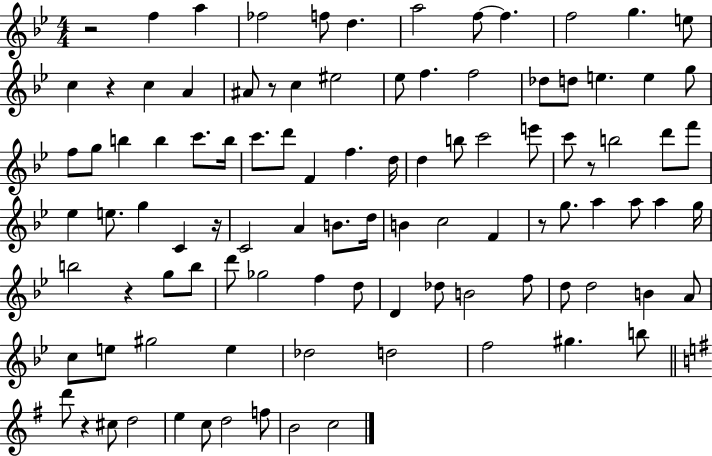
X:1
T:
M:4/4
L:1/8
K:Bb
z4 f2 a2 | _f4 =f d3 | a4 f- f3 | f4 g3 =e |
c2 z2 c2 A2 | ^A z c2 ^e4 | e f3 f4 | _d =d =e3 =e2 g |
f g =b2 =b2 c'3/2 =b/2 | c'3/2 d' F2 f3 d/2 | d2 =b c'4 =e' | c' z =b4 d' f' |
e2 =e3/2 g2 C2 z/2 | C4 A2 =B3/2 d/2 | =B2 c4 F2 | z g3/2 a2 a a2 g/2 |
=b4 z2 g =b | d' _g4 f2 d | D2 _d =B4 f | d d4 =B2 A |
c =e ^g4 =e2 | _d4 =d4 | f4 ^g3 =b ||
K:Em
d' z2 ^c d4 | e2 c d4 =f | B4 c4 |]